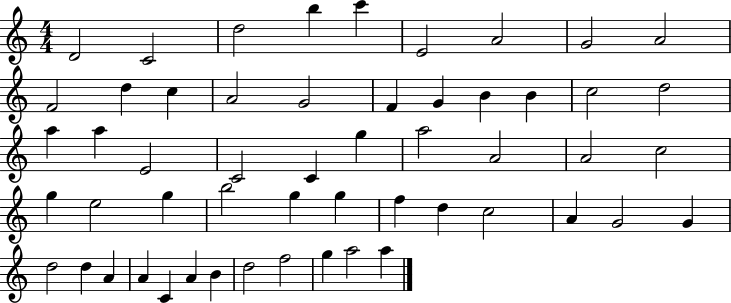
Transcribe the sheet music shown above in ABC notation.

X:1
T:
M:4/4
L:1/8
K:C
D4 C4 | d4 b2 c'2 | E4 A4 | G4 A4 |
F4 d2 c2 | A4 G4 | F2 G2 B2 B2 | c4 d4 |
a2 a2 E4 | C4 C2 g2 | a4 A4 | A4 c4 |
g2 e4 g2 | b4 g2 g2 | f2 d2 c4 | A2 G4 G2 |
d4 d2 A2 | A2 C2 A2 B2 | d4 f4 | g2 a4 a2 |]